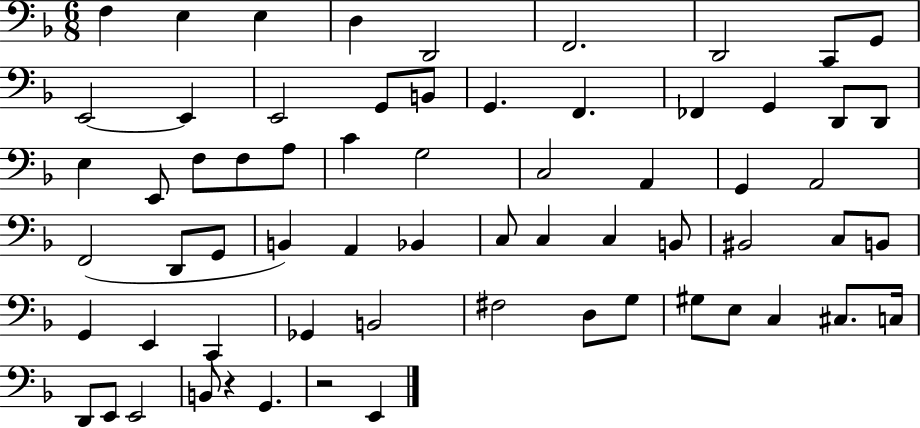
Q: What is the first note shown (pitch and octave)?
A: F3